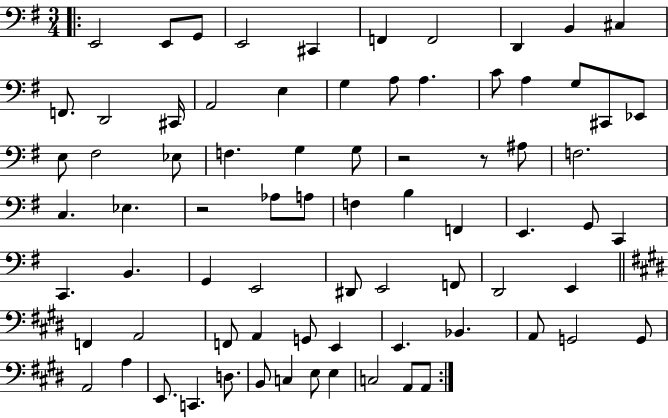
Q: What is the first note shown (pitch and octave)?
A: E2